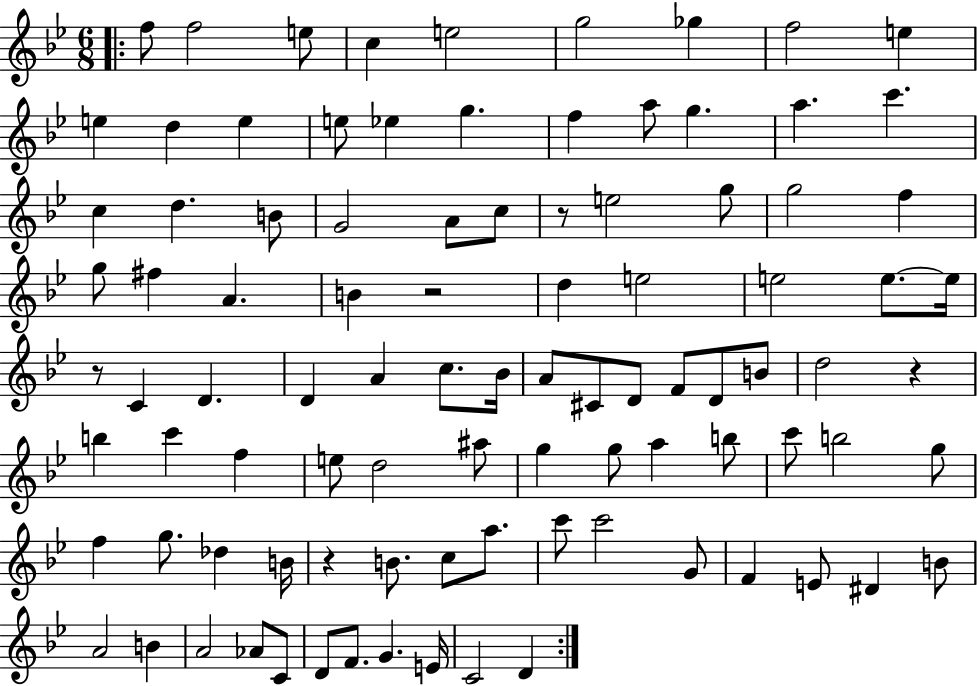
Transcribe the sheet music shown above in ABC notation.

X:1
T:
M:6/8
L:1/8
K:Bb
|: f f4 =e | c2 =e4 | g4 _g2 | f4 =e2 |
=e2 d2 =e2 | =e _e2 g3 | f2 a g3 | a3 c'3 |
c2 d3 =B | G4 A c | z =e4 g | g4 f2 |
g ^f2 A3 | =B2 z4 | d2 =e4 | =e4 =e3/2- =e/2 |
z C2 D3 | D2 A2 c3/2 B/2 | A ^C D F D =B | d4 z2 |
=b2 c'2 f2 | =e d4 ^a | g2 g a2 =b | c' =b4 g |
f2 g3/2 _d2 =B/2 | z2 =B3/2 c a3/2 | c' c'4 G | F2 =E ^D2 =B |
A4 =B2 | A4 _A C | D F3/2 G3 =E/2 | C4 D2 :|